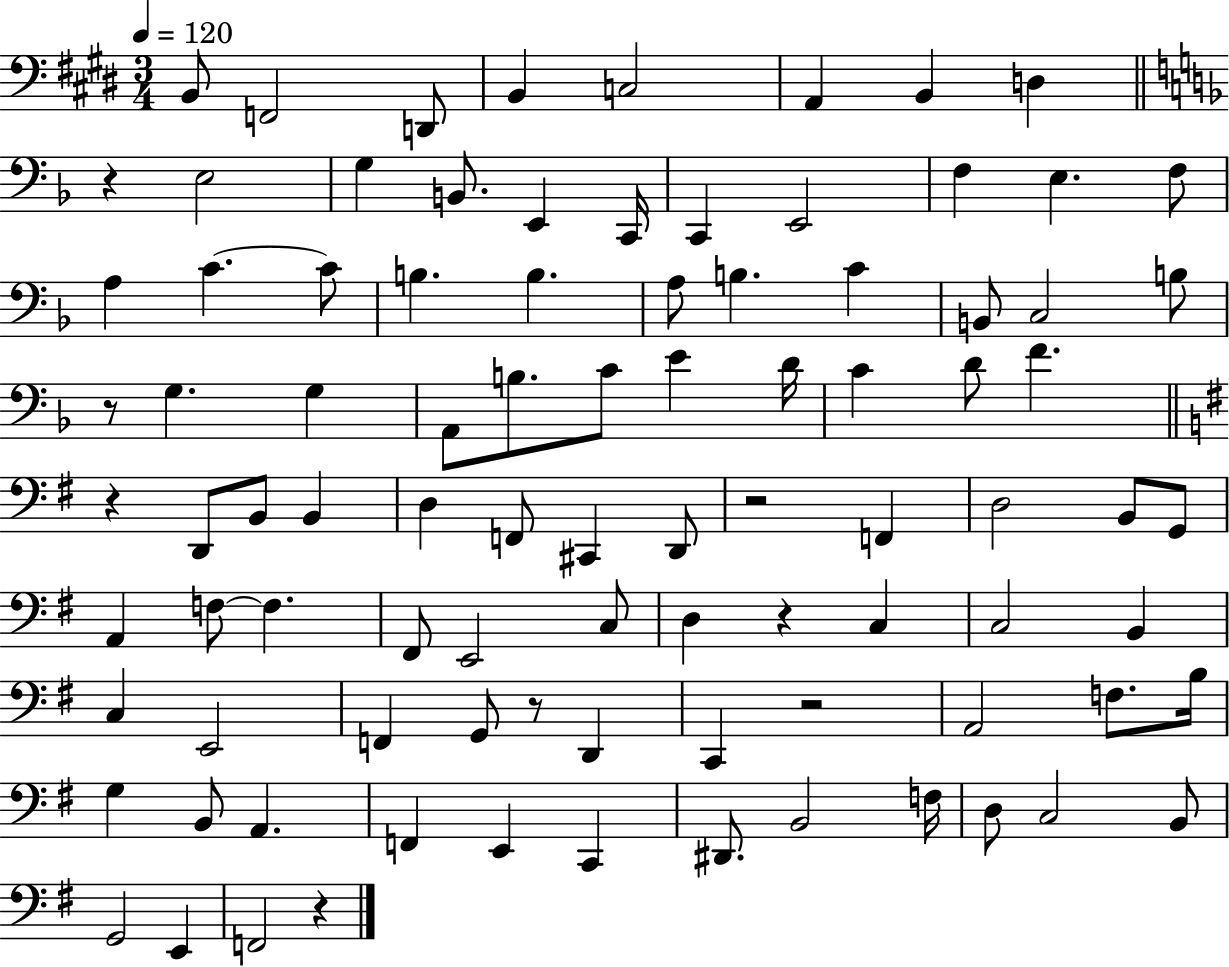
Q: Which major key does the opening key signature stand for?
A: E major